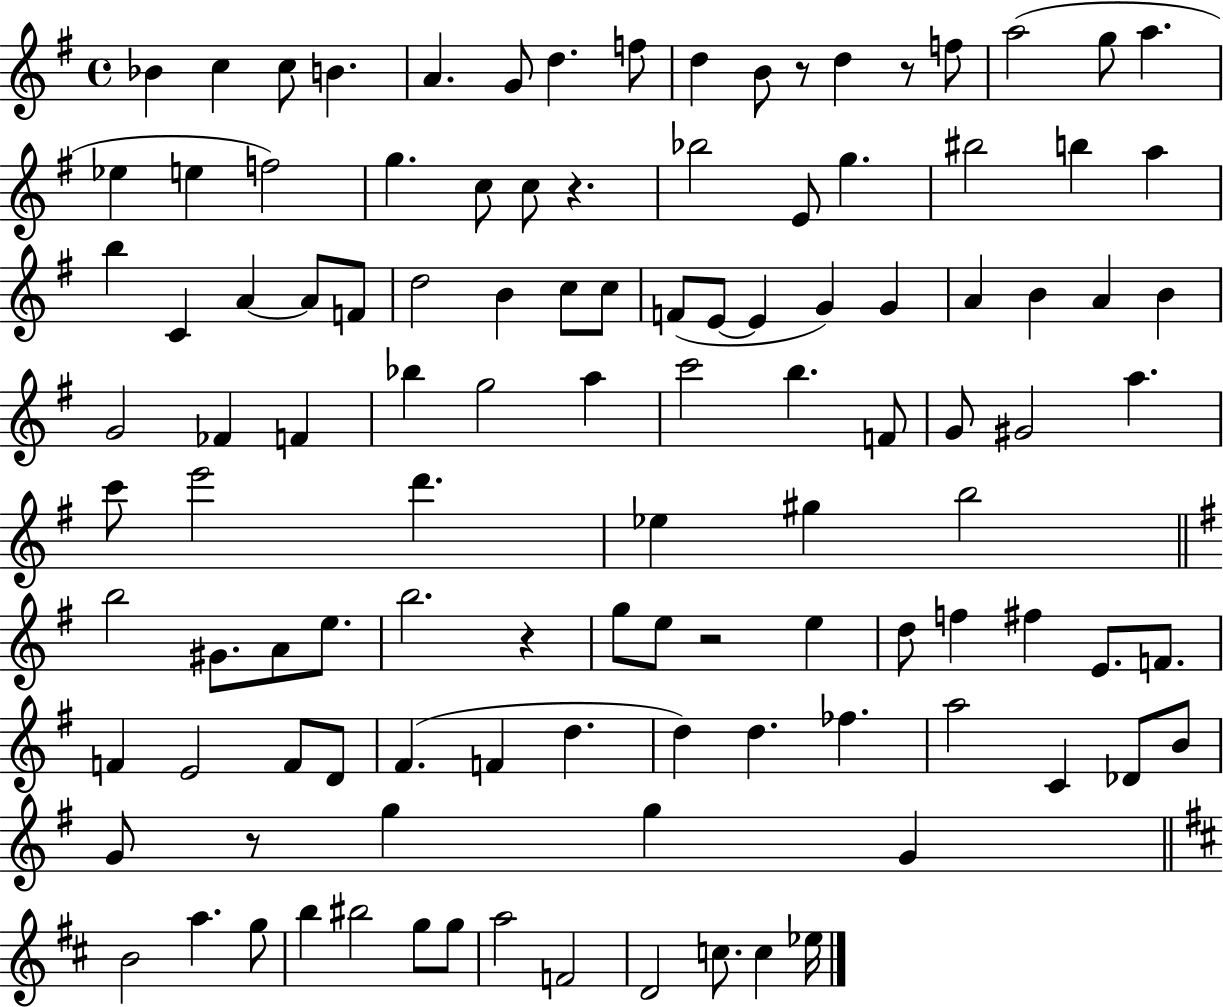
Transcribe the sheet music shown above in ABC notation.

X:1
T:
M:C
L:1/8
K:G
_B2 c2 c =B3 | A3 G d3 =f | d2 B z d2 z =f | (a4 g a3 |
_e2 =e2 =f4) | g3 c c z3 | _b4 E g3 | ^b4 =b2 a2 |
b2 C2 A2- A =F | d4 B2 c c | (=F E- E2 G2) G2 | A2 B2 A2 B2 |
G4 _F2 =F2 | _b2 g4 a2 | c'4 b3 =F | G ^G4 a3 |
c' e'4 d'3 | _e2 ^g2 b4 ||
K:G
b4 ^G3/2 A e3/2 | b6 z2 | g e z4 e2 | d =f2 ^f2 E3/2 =F3/2 |
=F2 E4 =F D | (F3 =F2 d3 | d2) d3 _f3 | a4 C2 _D B |
G z g2 g2 G2 ||
K:D
B4 a3 g | b2 ^b4 g g | a4 =F4 | D4 =c3/2 =c2 _e/2 |]